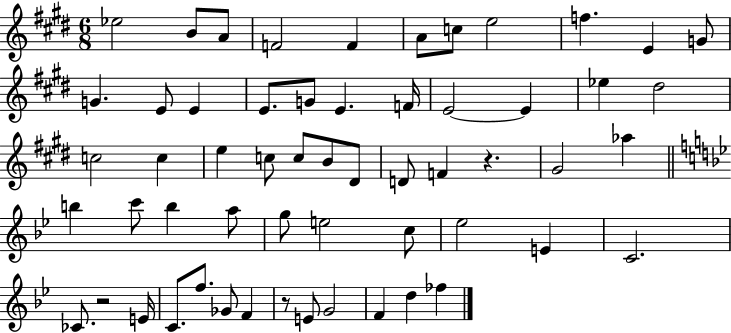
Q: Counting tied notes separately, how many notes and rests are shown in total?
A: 57